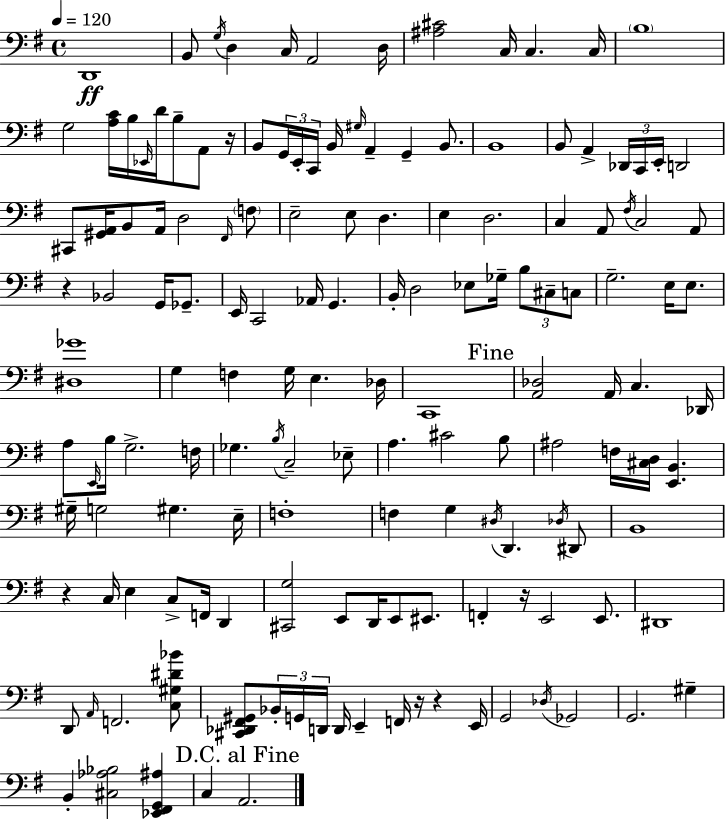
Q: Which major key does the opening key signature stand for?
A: G major